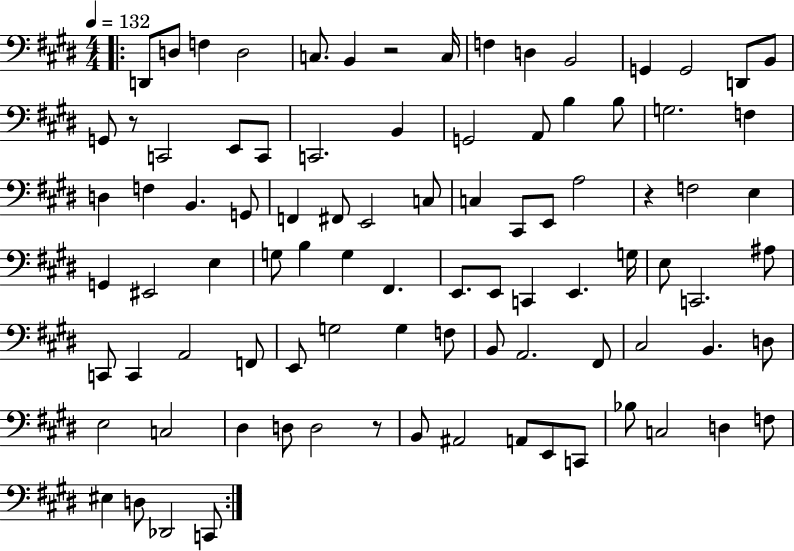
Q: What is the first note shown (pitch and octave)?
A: D2